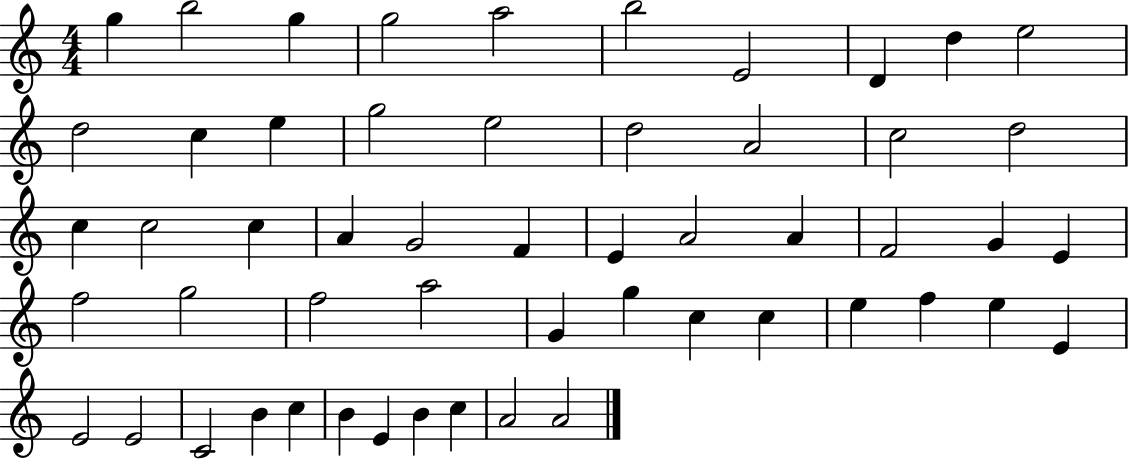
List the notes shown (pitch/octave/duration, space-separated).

G5/q B5/h G5/q G5/h A5/h B5/h E4/h D4/q D5/q E5/h D5/h C5/q E5/q G5/h E5/h D5/h A4/h C5/h D5/h C5/q C5/h C5/q A4/q G4/h F4/q E4/q A4/h A4/q F4/h G4/q E4/q F5/h G5/h F5/h A5/h G4/q G5/q C5/q C5/q E5/q F5/q E5/q E4/q E4/h E4/h C4/h B4/q C5/q B4/q E4/q B4/q C5/q A4/h A4/h